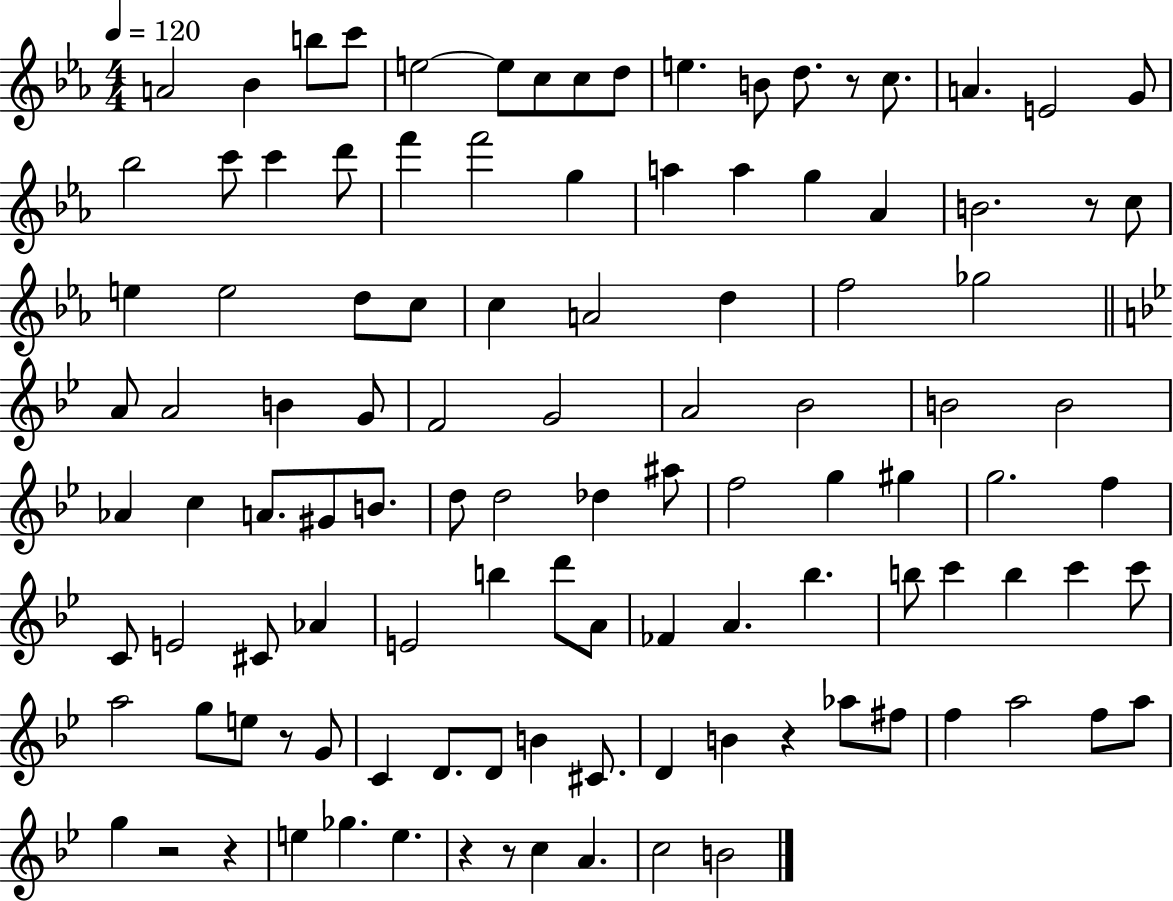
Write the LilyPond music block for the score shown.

{
  \clef treble
  \numericTimeSignature
  \time 4/4
  \key ees \major
  \tempo 4 = 120
  a'2 bes'4 b''8 c'''8 | e''2~ e''8 c''8 c''8 d''8 | e''4. b'8 d''8. r8 c''8. | a'4. e'2 g'8 | \break bes''2 c'''8 c'''4 d'''8 | f'''4 f'''2 g''4 | a''4 a''4 g''4 aes'4 | b'2. r8 c''8 | \break e''4 e''2 d''8 c''8 | c''4 a'2 d''4 | f''2 ges''2 | \bar "||" \break \key bes \major a'8 a'2 b'4 g'8 | f'2 g'2 | a'2 bes'2 | b'2 b'2 | \break aes'4 c''4 a'8. gis'8 b'8. | d''8 d''2 des''4 ais''8 | f''2 g''4 gis''4 | g''2. f''4 | \break c'8 e'2 cis'8 aes'4 | e'2 b''4 d'''8 a'8 | fes'4 a'4. bes''4. | b''8 c'''4 b''4 c'''4 c'''8 | \break a''2 g''8 e''8 r8 g'8 | c'4 d'8. d'8 b'4 cis'8. | d'4 b'4 r4 aes''8 fis''8 | f''4 a''2 f''8 a''8 | \break g''4 r2 r4 | e''4 ges''4. e''4. | r4 r8 c''4 a'4. | c''2 b'2 | \break \bar "|."
}